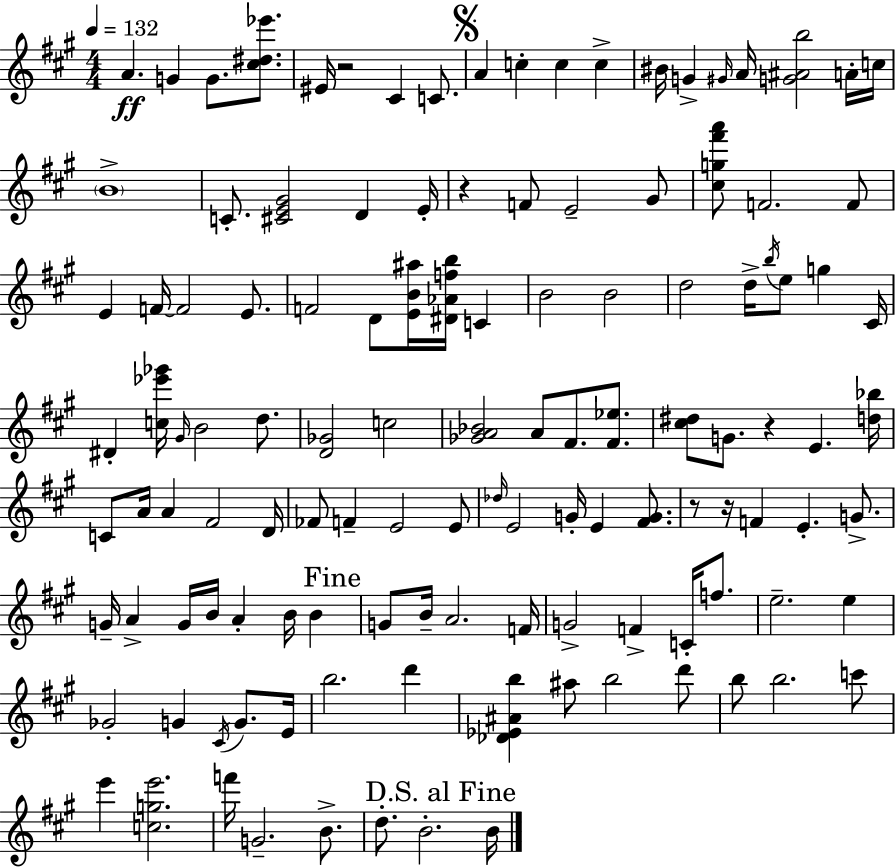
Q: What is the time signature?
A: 4/4